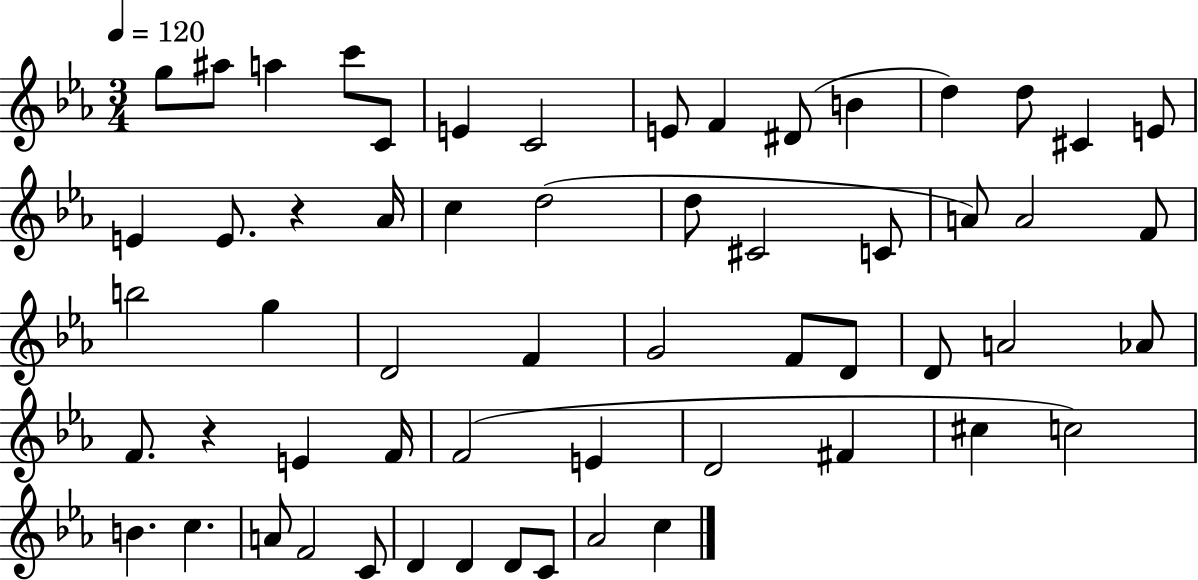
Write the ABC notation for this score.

X:1
T:
M:3/4
L:1/8
Q:1/4=120
K:Eb
g ^a =a2 c' C | =E2 C4 | =E F2 (^D =B2 | d2) d ^C2 =E |
=E2 =E3/2 z2 A/2 | c2 (d4 | d ^C4 =C | =A) =A4 F |
=b4 g2 | D4 F2 | G4 F D | D =A4 _A |
F3/2 z2 =E2 F/2 | (F4 =E2 | D4 ^F2 | ^c2 =c4) |
=B3 c3 | =A F4 C | D2 D2 D C | A4 c2 |]